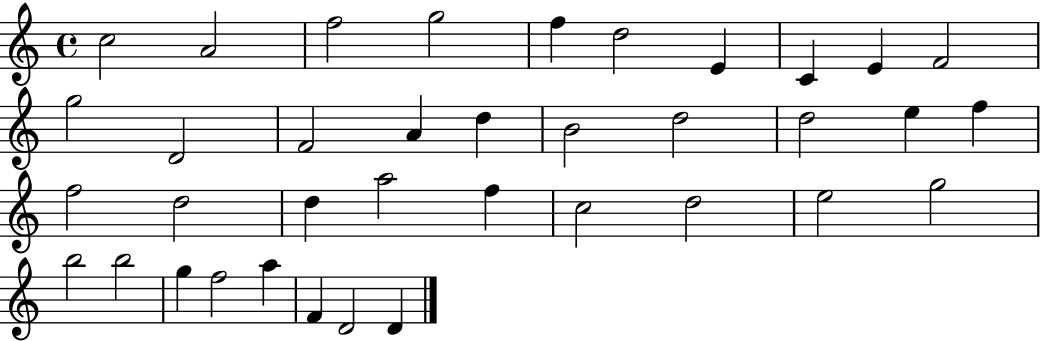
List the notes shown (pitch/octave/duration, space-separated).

C5/h A4/h F5/h G5/h F5/q D5/h E4/q C4/q E4/q F4/h G5/h D4/h F4/h A4/q D5/q B4/h D5/h D5/h E5/q F5/q F5/h D5/h D5/q A5/h F5/q C5/h D5/h E5/h G5/h B5/h B5/h G5/q F5/h A5/q F4/q D4/h D4/q